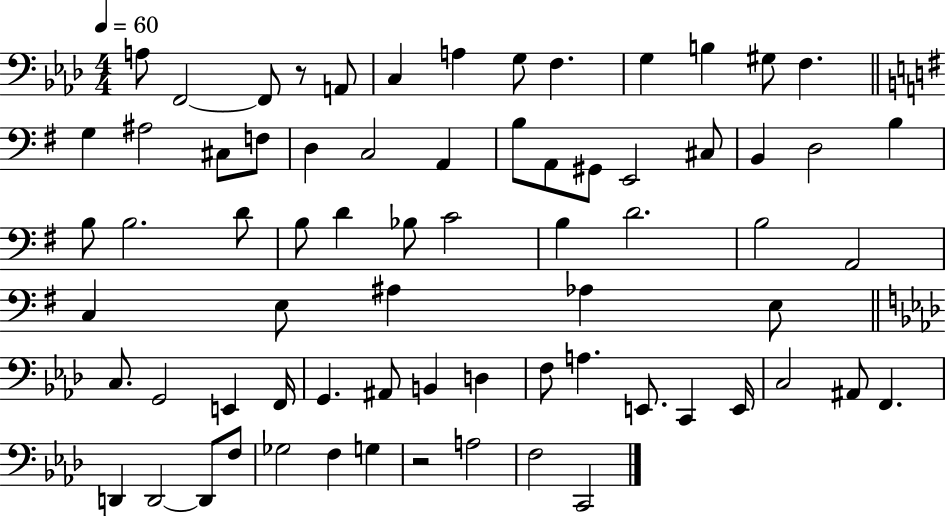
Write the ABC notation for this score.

X:1
T:
M:4/4
L:1/8
Q:1/4=60
K:Ab clef=bass
=A, F,,4- F,, z =A,, | C,2 =A,2 G, F,3 | G,2 =B,2 ^G, F,3 ||
K:G clef=bass
G,2 ^A,4 ^C, =F, | D,2 C,4 A,,2 | B, A,, ^G,, E,,4 ^C, | B,,2 D,4 B,2 |
B, B,6 D | B, D2 _B, C4 | B,2 D6 | B,4 A,,4 |
C,2 E, ^A,2 _A,2 E, ||
K:Ab clef=bass
C,3/2 G,,4 =E,,2 F,,/2 | G,,3 ^A,, =B,,2 =D,2 | F, =A,3 =E,,3/2 C,,2 =E,,/2 | C,4 ^A,, F,,3 |
=D,,2 =D,,4- =D,, F, | _G,4 F,2 =G,2 | z4 =A,4 | F,4 C,,4 |]